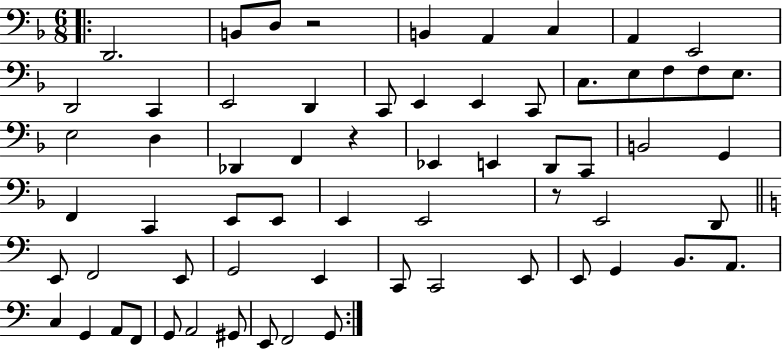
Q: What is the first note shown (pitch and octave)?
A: D2